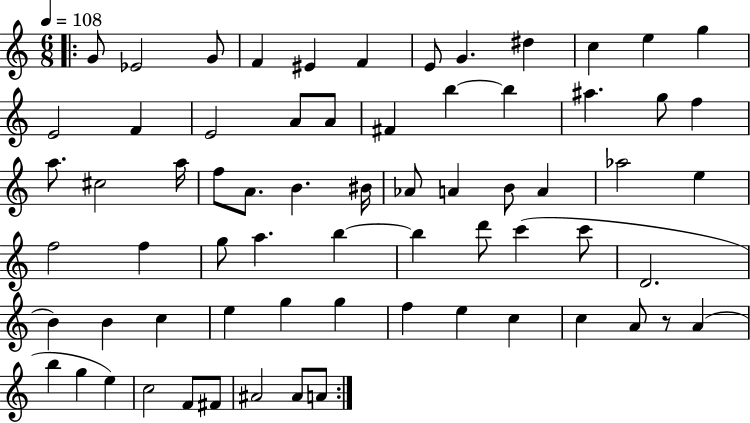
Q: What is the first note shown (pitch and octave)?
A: G4